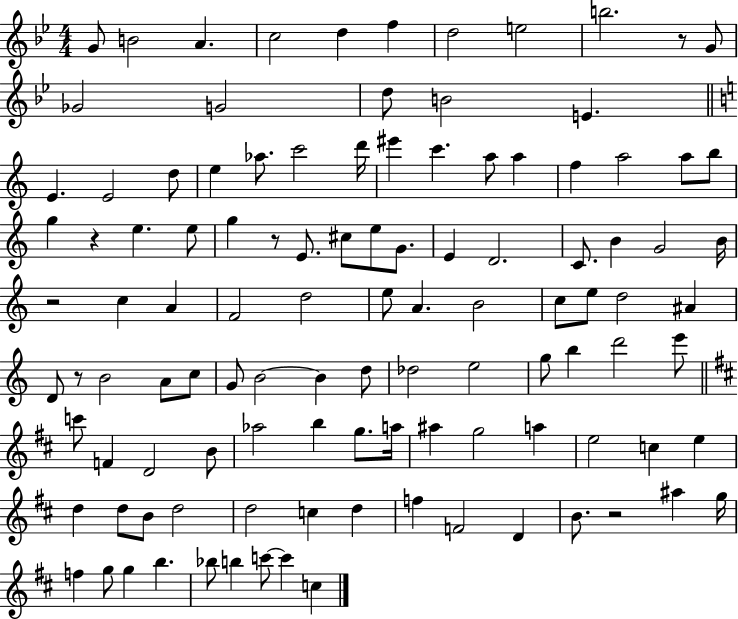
G4/e B4/h A4/q. C5/h D5/q F5/q D5/h E5/h B5/h. R/e G4/e Gb4/h G4/h D5/e B4/h E4/q. E4/q. E4/h D5/e E5/q Ab5/e. C6/h D6/s E#6/q C6/q. A5/e A5/q F5/q A5/h A5/e B5/e G5/q R/q E5/q. E5/e G5/q R/e E4/e. C#5/e E5/e G4/e. E4/q D4/h. C4/e. B4/q G4/h B4/s R/h C5/q A4/q F4/h D5/h E5/e A4/q. B4/h C5/e E5/e D5/h A#4/q D4/e R/e B4/h A4/e C5/e G4/e B4/h B4/q D5/e Db5/h E5/h G5/e B5/q D6/h E6/e C6/e F4/q D4/h B4/e Ab5/h B5/q G5/e. A5/s A#5/q G5/h A5/q E5/h C5/q E5/q D5/q D5/e B4/e D5/h D5/h C5/q D5/q F5/q F4/h D4/q B4/e. R/h A#5/q G5/s F5/q G5/e G5/q B5/q. Bb5/e B5/q C6/e C6/q C5/q